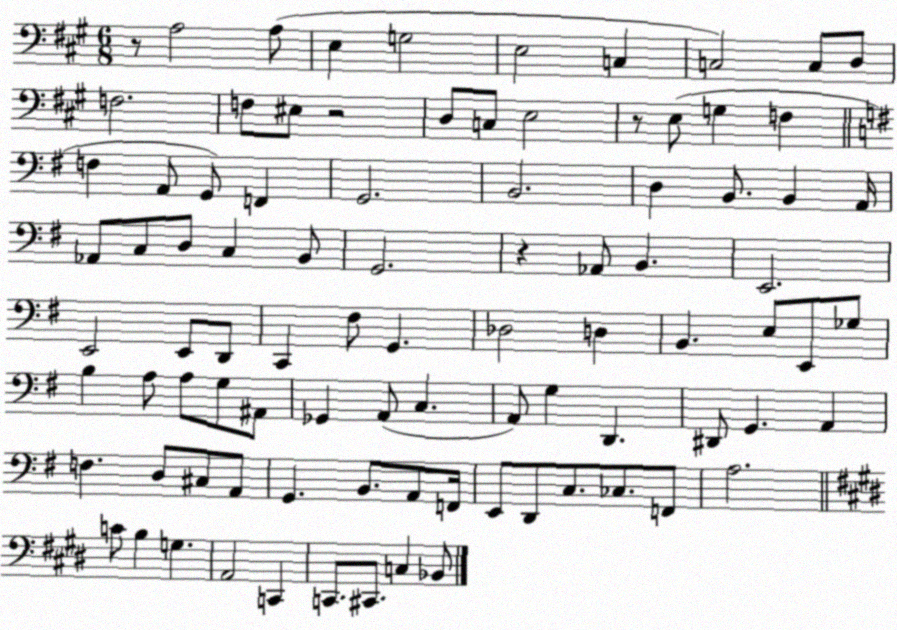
X:1
T:
M:6/8
L:1/8
K:A clef=bass
z A,4 (A, | E,2 =G,4 | E,4 =C,2 | =C,4) =C, D, |
=F,6 | =F, ^E, z4 | D, =C, E,4 | z (E, =G,2 =F,2 ||
K:G clef=bass
=F,2 A,, G,,) =F,,2 | G,,6 | B,,6 | D,2 B,,3/2 B,,2 A,,/2 |
_A,, C, D, C,2 B,, | G,,6 | z2 _A,, B,,3 | E,,6 |
E,,4 E,, D,, | C,,2 F, G,,3 | _D,4 =D,2 | B,,3 E, E,, _G, |
B,2 A, A, G, ^A,, | _G,,2 (A,, C,3 | A,,) G,2 D,,3 | ^D,, G,,3 A,,2 |
=F,3 D, ^C, A,, | G,,3 B,,3/2 A,, =F,,/2 | E,, D,, C,3/2 _C,3/2 =F,, | A,6 ||
K:E clef=bass
=C B,2 =G,3 | A,,4 =C,,2 | =C,,3/2 ^C,,3/2 =C,2 _B,, |]